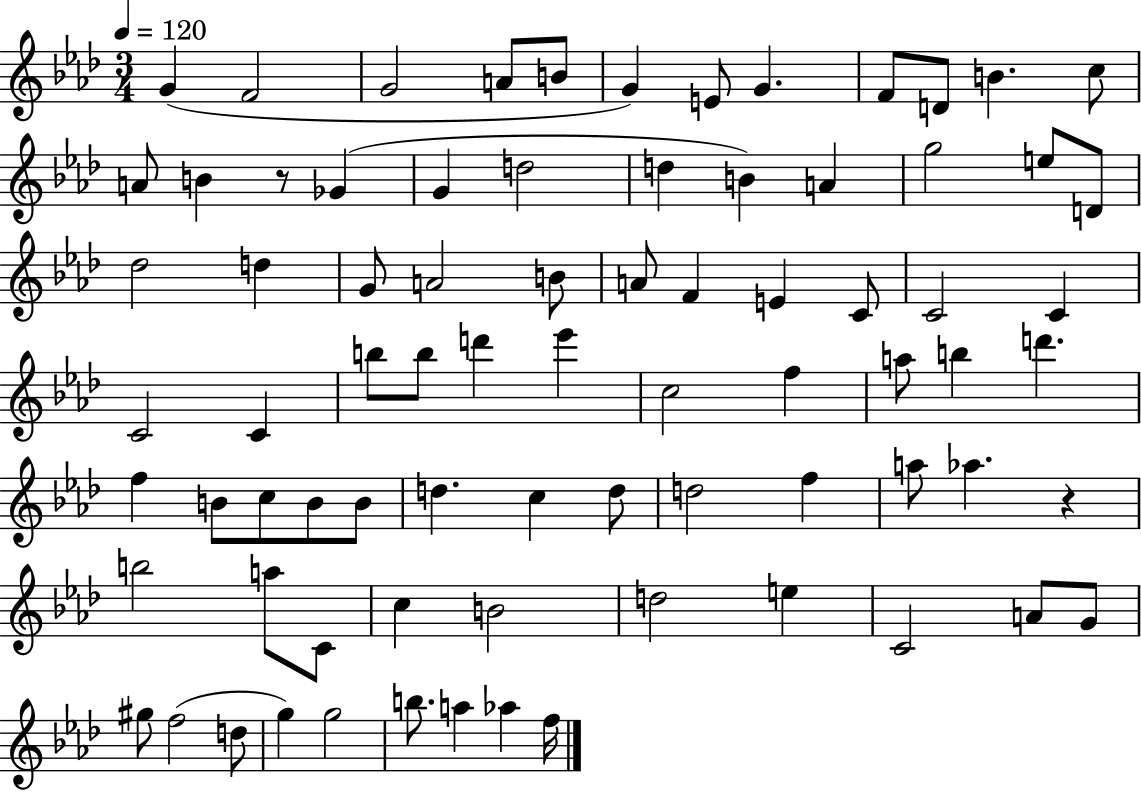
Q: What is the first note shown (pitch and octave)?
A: G4